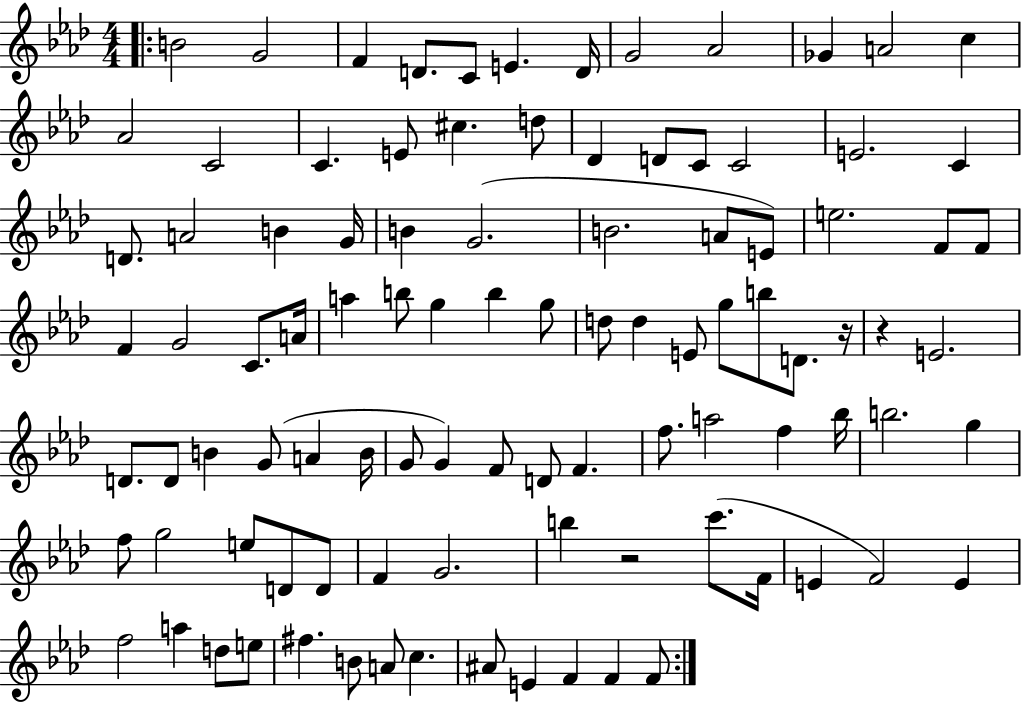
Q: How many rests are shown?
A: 3